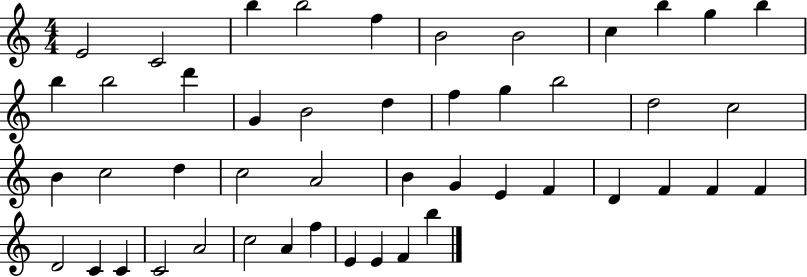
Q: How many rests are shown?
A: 0